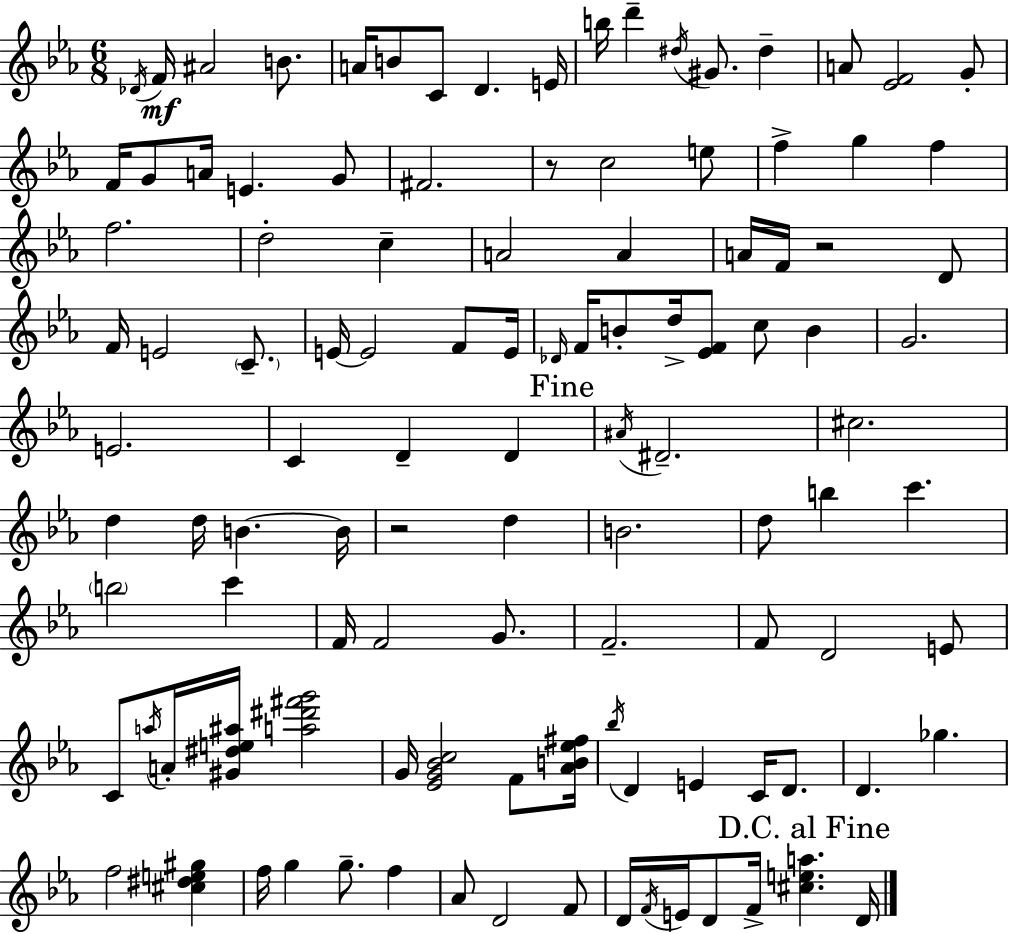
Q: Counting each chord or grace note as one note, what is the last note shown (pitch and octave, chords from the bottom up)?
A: D4